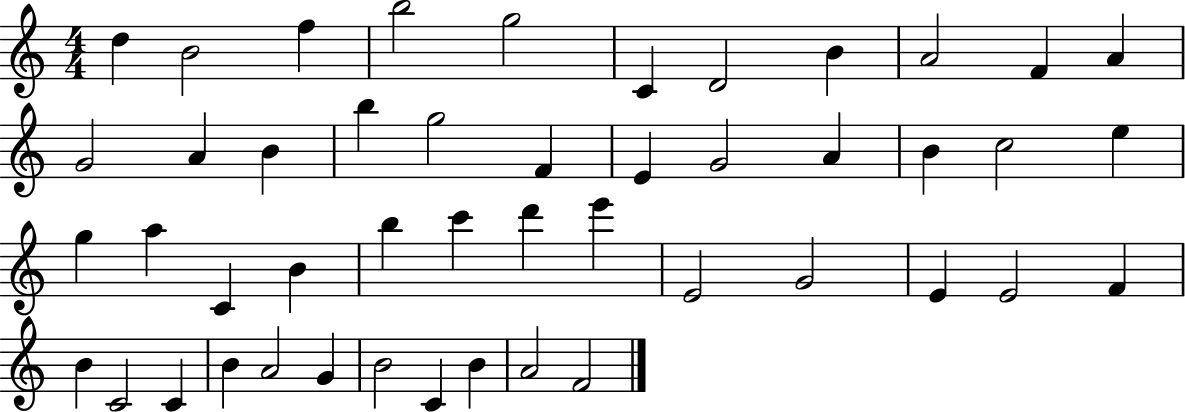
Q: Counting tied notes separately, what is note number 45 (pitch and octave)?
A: B4